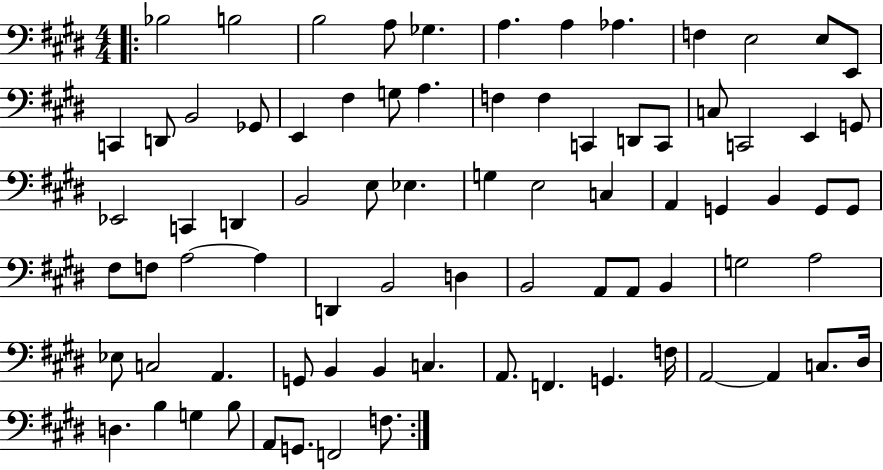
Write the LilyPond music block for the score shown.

{
  \clef bass
  \numericTimeSignature
  \time 4/4
  \key e \major
  \repeat volta 2 { \bar ".|:" bes2 b2 | b2 a8 ges4. | a4. a4 aes4. | f4 e2 e8 e,8 | \break c,4 d,8 b,2 ges,8 | e,4 fis4 g8 a4. | f4 f4 c,4 d,8 c,8 | c8 c,2 e,4 g,8 | \break ees,2 c,4 d,4 | b,2 e8 ees4. | g4 e2 c4 | a,4 g,4 b,4 g,8 g,8 | \break fis8 f8 a2~ a4 | d,4 b,2 d4 | b,2 a,8 a,8 b,4 | g2 a2 | \break ees8 c2 a,4. | g,8 b,4 b,4 c4. | a,8. f,4. g,4. f16 | a,2~ a,4 c8. dis16 | \break d4. b4 g4 b8 | a,8 g,8. f,2 f8. | }
}